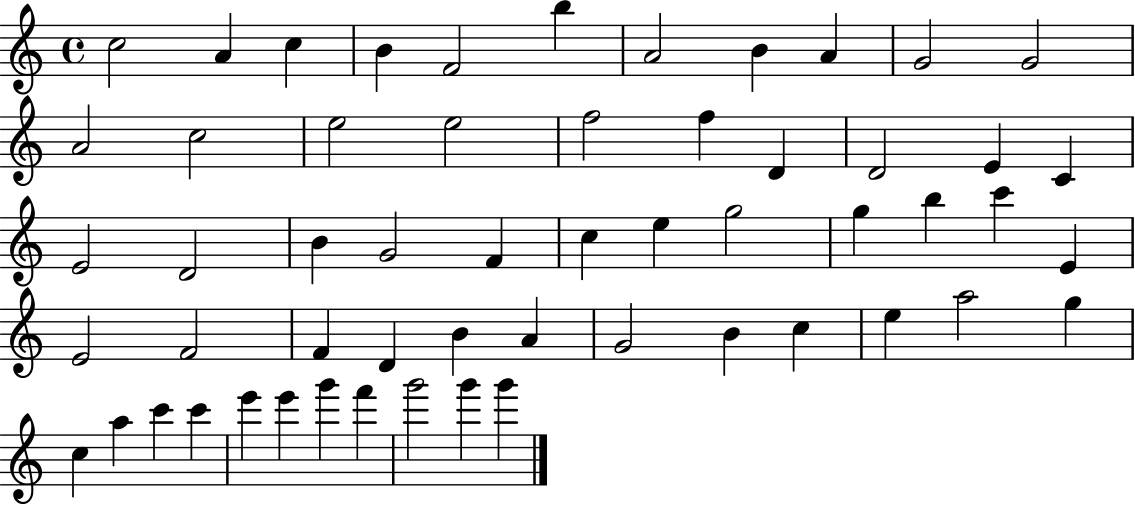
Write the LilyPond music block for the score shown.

{
  \clef treble
  \time 4/4
  \defaultTimeSignature
  \key c \major
  c''2 a'4 c''4 | b'4 f'2 b''4 | a'2 b'4 a'4 | g'2 g'2 | \break a'2 c''2 | e''2 e''2 | f''2 f''4 d'4 | d'2 e'4 c'4 | \break e'2 d'2 | b'4 g'2 f'4 | c''4 e''4 g''2 | g''4 b''4 c'''4 e'4 | \break e'2 f'2 | f'4 d'4 b'4 a'4 | g'2 b'4 c''4 | e''4 a''2 g''4 | \break c''4 a''4 c'''4 c'''4 | e'''4 e'''4 g'''4 f'''4 | g'''2 g'''4 g'''4 | \bar "|."
}